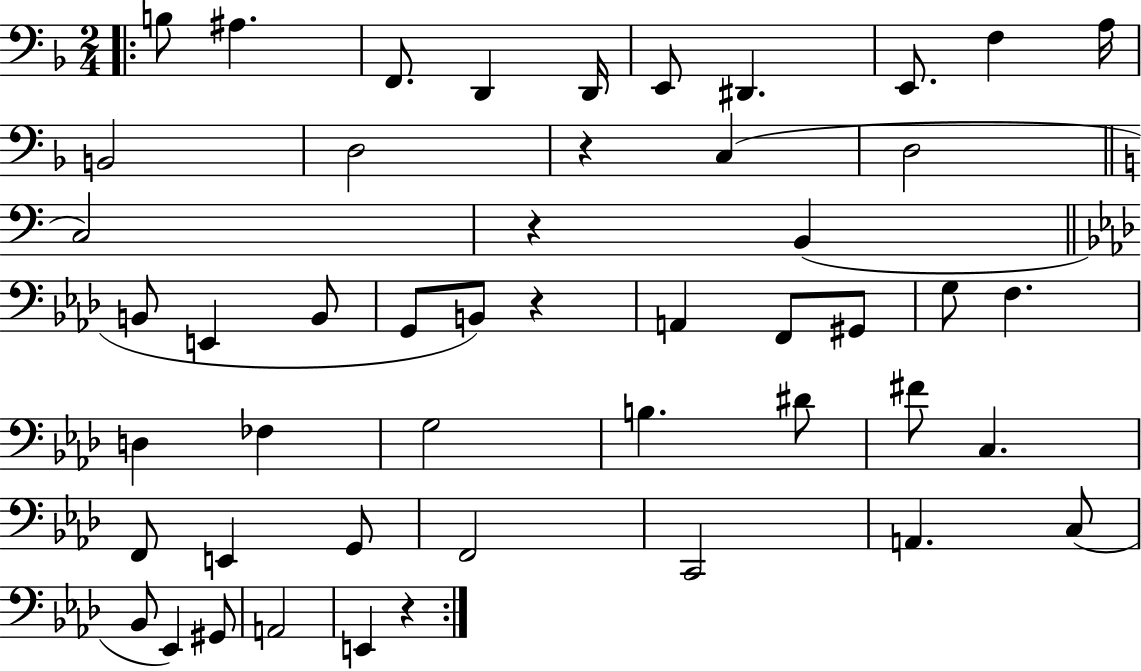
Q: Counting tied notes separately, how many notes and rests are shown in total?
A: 49